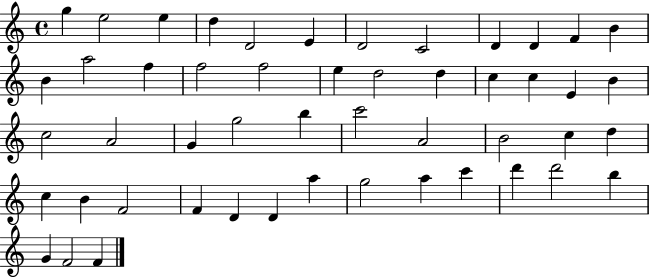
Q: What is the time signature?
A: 4/4